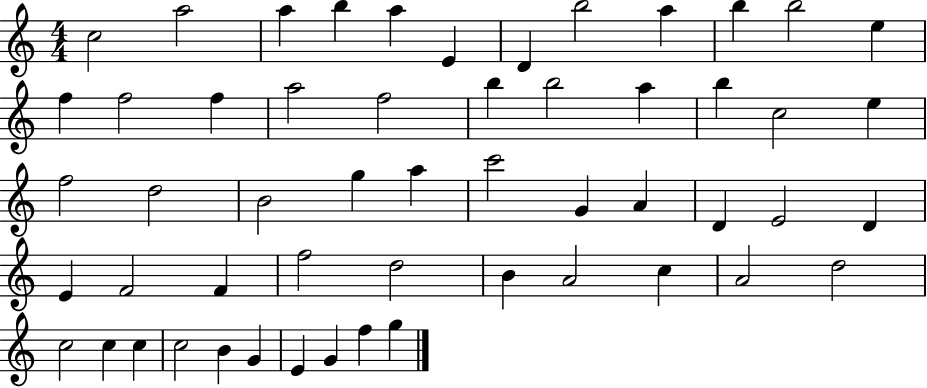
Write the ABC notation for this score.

X:1
T:
M:4/4
L:1/8
K:C
c4 a4 | a2 b2 a2 E2 | D2 b4 a2 | b2 b4 e2 |
f2 f4 f2 | a4 f4 | b2 b4 a2 | b2 c4 e2 |
f4 d4 | B4 g2 a2 | c'4 G2 A2 | D2 E4 D2 |
E2 F4 F2 | f4 d4 | B2 A4 c2 | A4 d4 |
c4 c2 c2 | c4 B2 G2 | E2 G2 f2 g2 |]